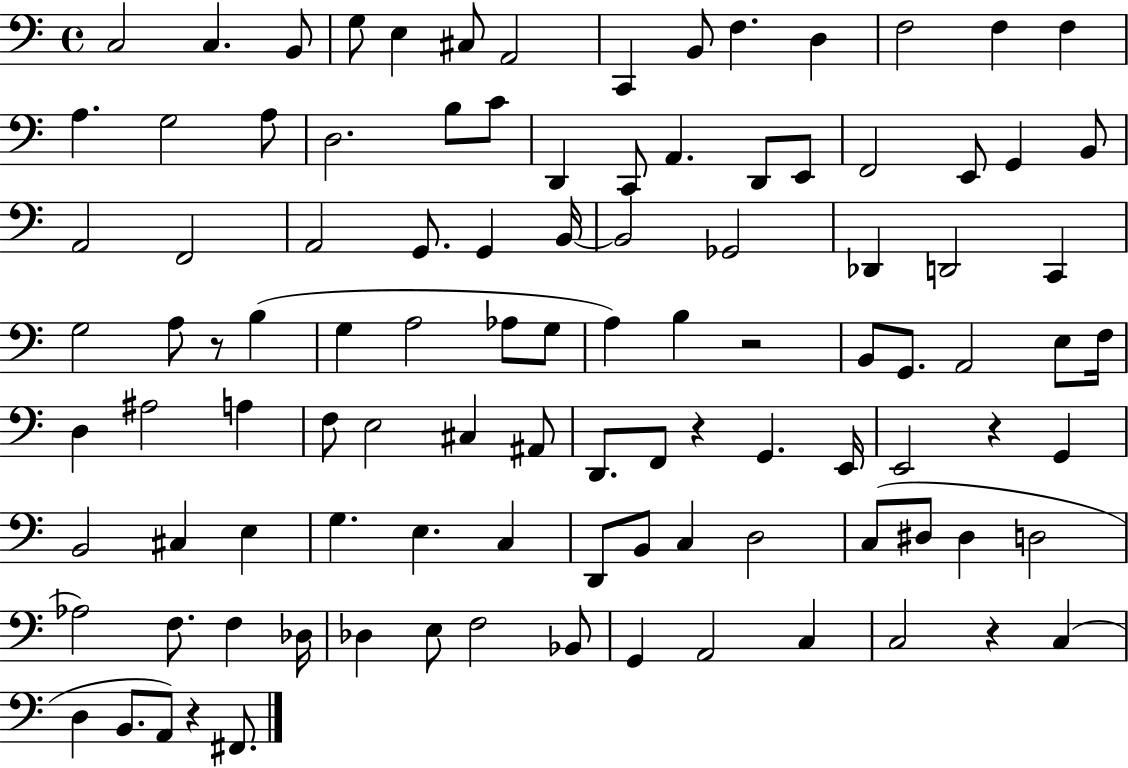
C3/h C3/q. B2/e G3/e E3/q C#3/e A2/h C2/q B2/e F3/q. D3/q F3/h F3/q F3/q A3/q. G3/h A3/e D3/h. B3/e C4/e D2/q C2/e A2/q. D2/e E2/e F2/h E2/e G2/q B2/e A2/h F2/h A2/h G2/e. G2/q B2/s B2/h Gb2/h Db2/q D2/h C2/q G3/h A3/e R/e B3/q G3/q A3/h Ab3/e G3/e A3/q B3/q R/h B2/e G2/e. A2/h E3/e F3/s D3/q A#3/h A3/q F3/e E3/h C#3/q A#2/e D2/e. F2/e R/q G2/q. E2/s E2/h R/q G2/q B2/h C#3/q E3/q G3/q. E3/q. C3/q D2/e B2/e C3/q D3/h C3/e D#3/e D#3/q D3/h Ab3/h F3/e. F3/q Db3/s Db3/q E3/e F3/h Bb2/e G2/q A2/h C3/q C3/h R/q C3/q D3/q B2/e. A2/e R/q F#2/e.